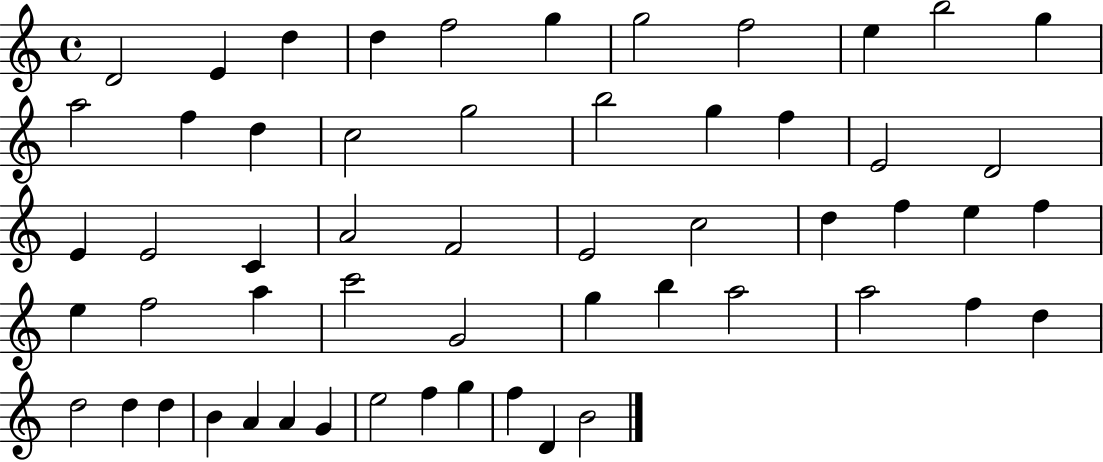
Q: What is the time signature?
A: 4/4